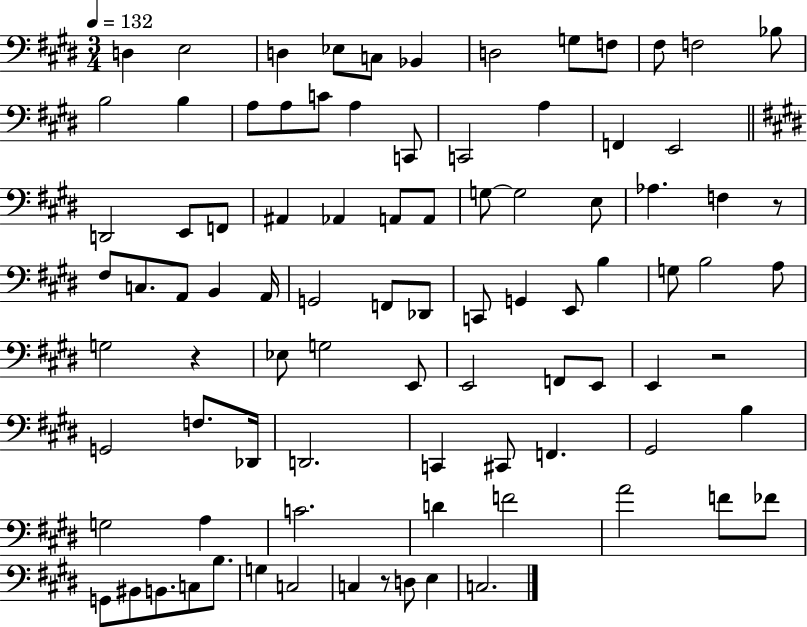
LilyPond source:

{
  \clef bass
  \numericTimeSignature
  \time 3/4
  \key e \major
  \tempo 4 = 132
  d4 e2 | d4 ees8 c8 bes,4 | d2 g8 f8 | fis8 f2 bes8 | \break b2 b4 | a8 a8 c'8 a4 c,8 | c,2 a4 | f,4 e,2 | \break \bar "||" \break \key e \major d,2 e,8 f,8 | ais,4 aes,4 a,8 a,8 | g8~ g2 e8 | aes4. f4 r8 | \break fis8 c8. a,8 b,4 a,16 | g,2 f,8 des,8 | c,8 g,4 e,8 b4 | g8 b2 a8 | \break g2 r4 | ees8 g2 e,8 | e,2 f,8 e,8 | e,4 r2 | \break g,2 f8. des,16 | d,2. | c,4 cis,8 f,4. | gis,2 b4 | \break g2 a4 | c'2. | d'4 f'2 | a'2 f'8 fes'8 | \break g,8 bis,8 b,8. c8 b8. | g4 c2 | c4 r8 d8 e4 | c2. | \break \bar "|."
}